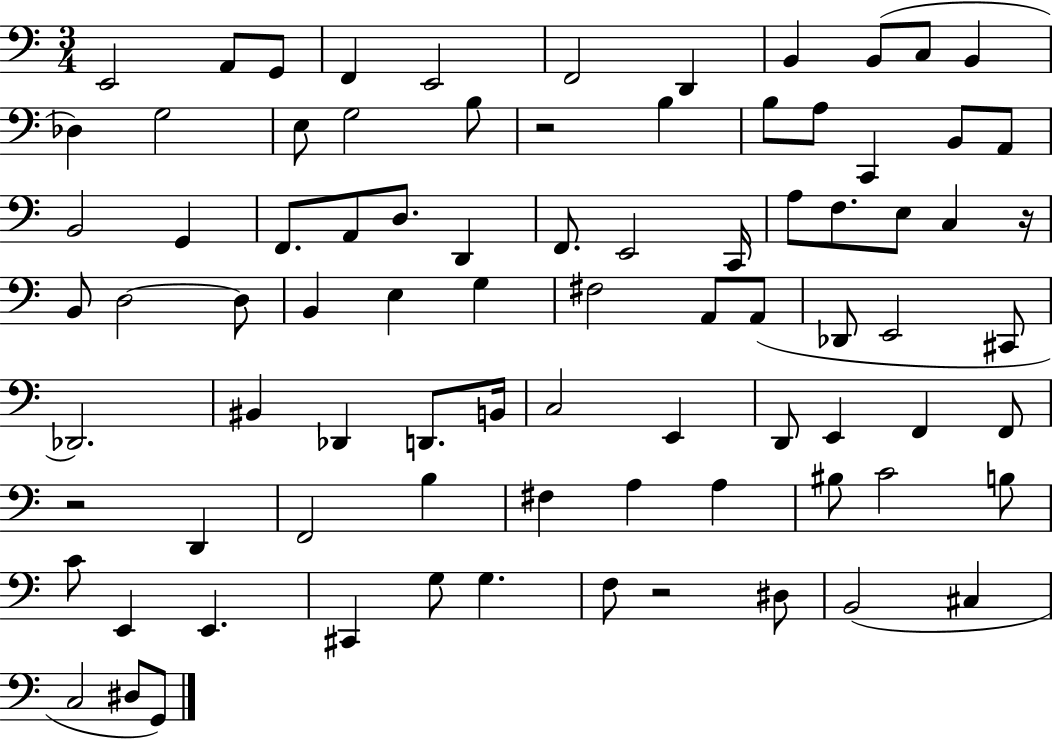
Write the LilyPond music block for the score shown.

{
  \clef bass
  \numericTimeSignature
  \time 3/4
  \key c \major
  e,2 a,8 g,8 | f,4 e,2 | f,2 d,4 | b,4 b,8( c8 b,4 | \break des4) g2 | e8 g2 b8 | r2 b4 | b8 a8 c,4 b,8 a,8 | \break b,2 g,4 | f,8. a,8 d8. d,4 | f,8. e,2 c,16 | a8 f8. e8 c4 r16 | \break b,8 d2~ d8 | b,4 e4 g4 | fis2 a,8 a,8( | des,8 e,2 cis,8 | \break des,2.) | bis,4 des,4 d,8. b,16 | c2 e,4 | d,8 e,4 f,4 f,8 | \break r2 d,4 | f,2 b4 | fis4 a4 a4 | bis8 c'2 b8 | \break c'8 e,4 e,4. | cis,4 g8 g4. | f8 r2 dis8 | b,2( cis4 | \break c2 dis8 g,8) | \bar "|."
}